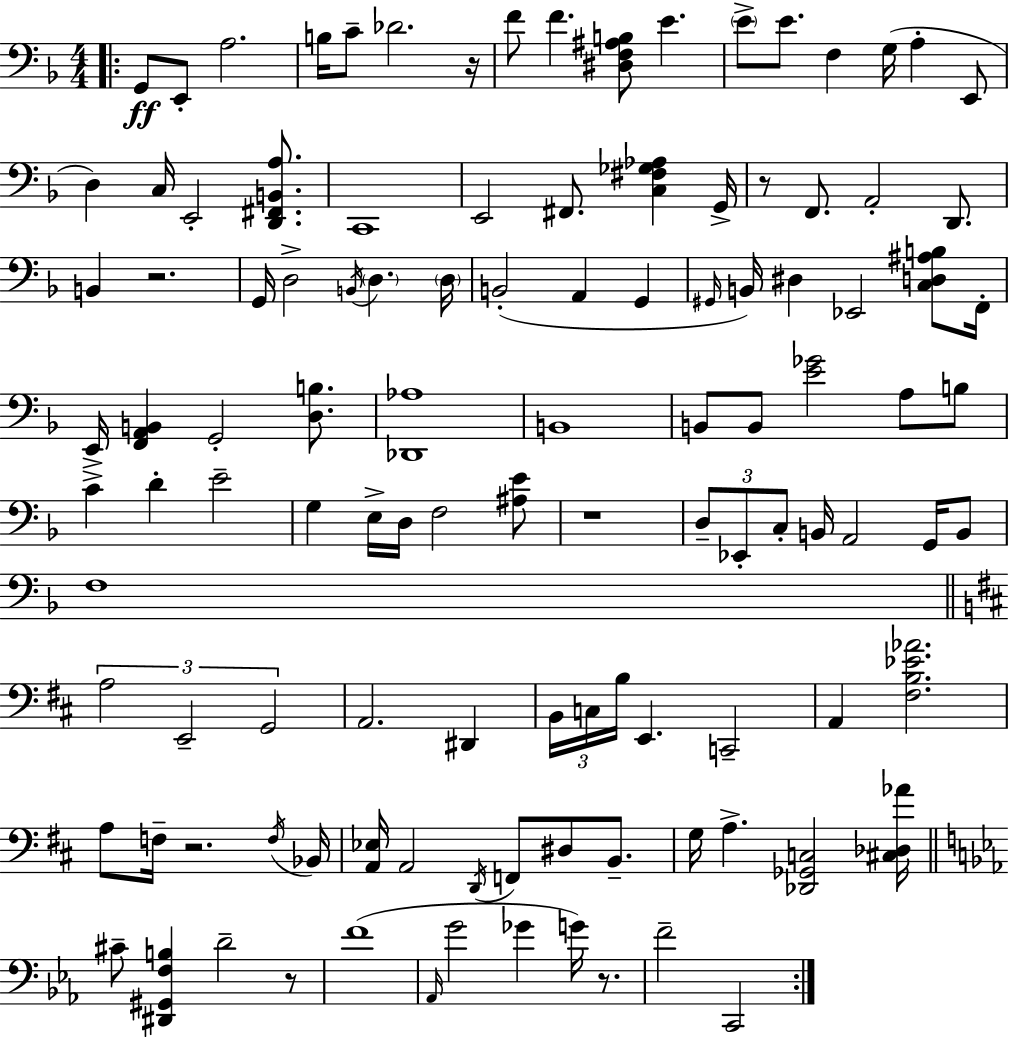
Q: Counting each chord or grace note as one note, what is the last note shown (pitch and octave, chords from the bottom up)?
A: C2